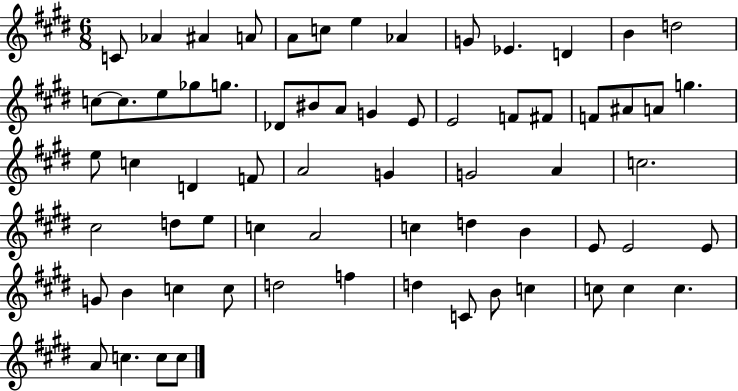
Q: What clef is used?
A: treble